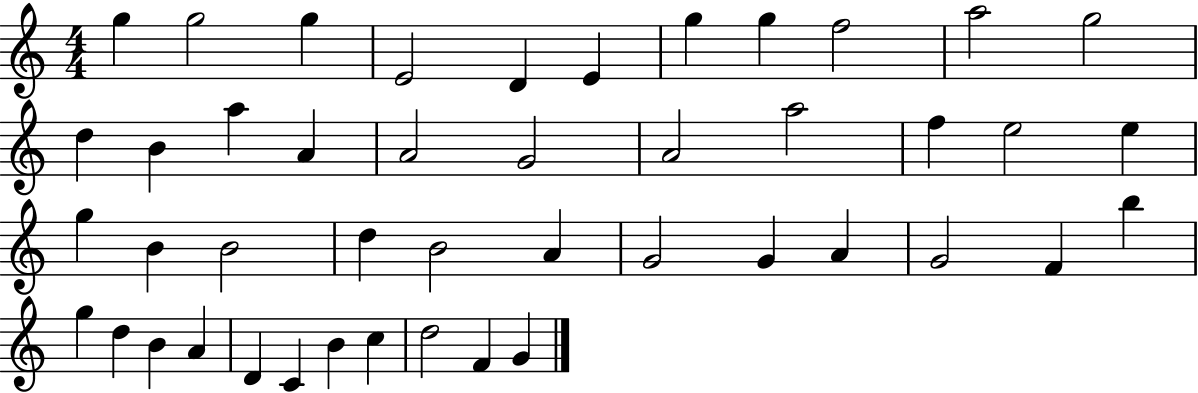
{
  \clef treble
  \numericTimeSignature
  \time 4/4
  \key c \major
  g''4 g''2 g''4 | e'2 d'4 e'4 | g''4 g''4 f''2 | a''2 g''2 | \break d''4 b'4 a''4 a'4 | a'2 g'2 | a'2 a''2 | f''4 e''2 e''4 | \break g''4 b'4 b'2 | d''4 b'2 a'4 | g'2 g'4 a'4 | g'2 f'4 b''4 | \break g''4 d''4 b'4 a'4 | d'4 c'4 b'4 c''4 | d''2 f'4 g'4 | \bar "|."
}